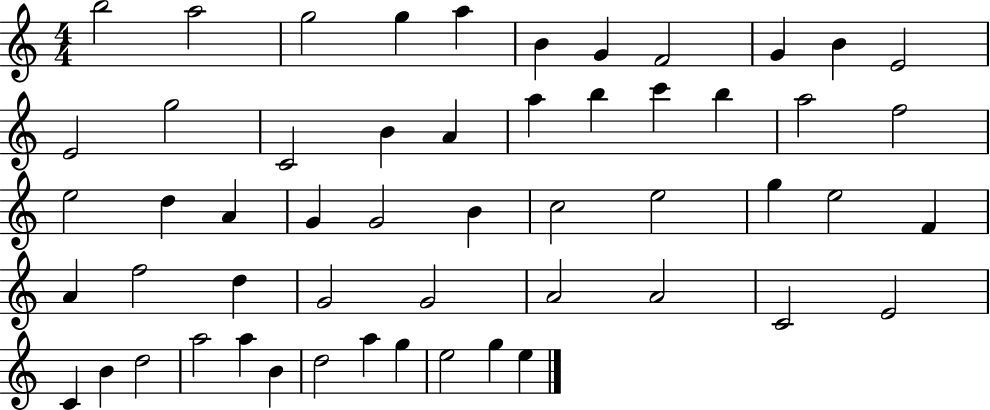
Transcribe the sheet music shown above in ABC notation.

X:1
T:
M:4/4
L:1/8
K:C
b4 a4 | g4 g2 a2 | B2 G2 F4 | G2 B2 E4 |
E4 g4 | C4 B2 A2 | a2 b2 c'2 b2 | a4 f4 |
e4 d2 A2 | G2 G4 B2 | c4 e4 | g2 e4 F2 |
A2 f4 d2 | G4 G4 | A4 A4 | C4 E4 |
C2 B2 d4 | a4 a2 B2 | d4 a2 g2 | e4 g2 e2 |]